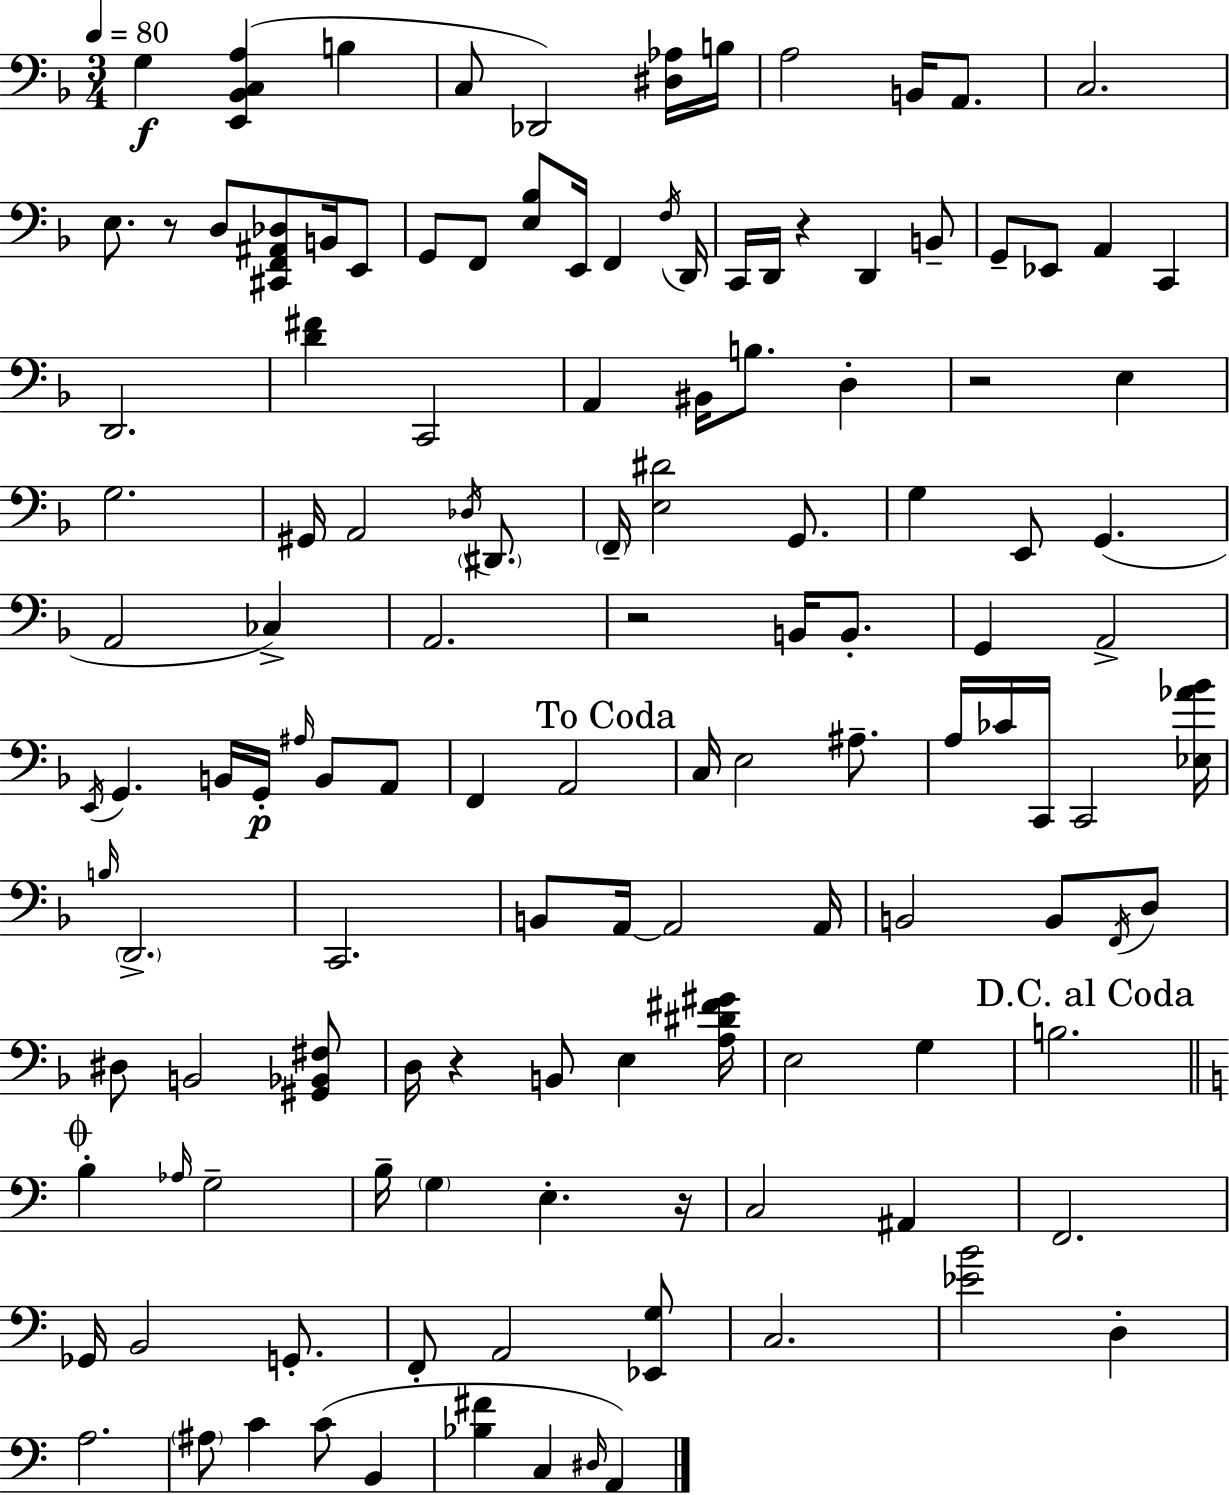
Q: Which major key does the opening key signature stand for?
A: F major